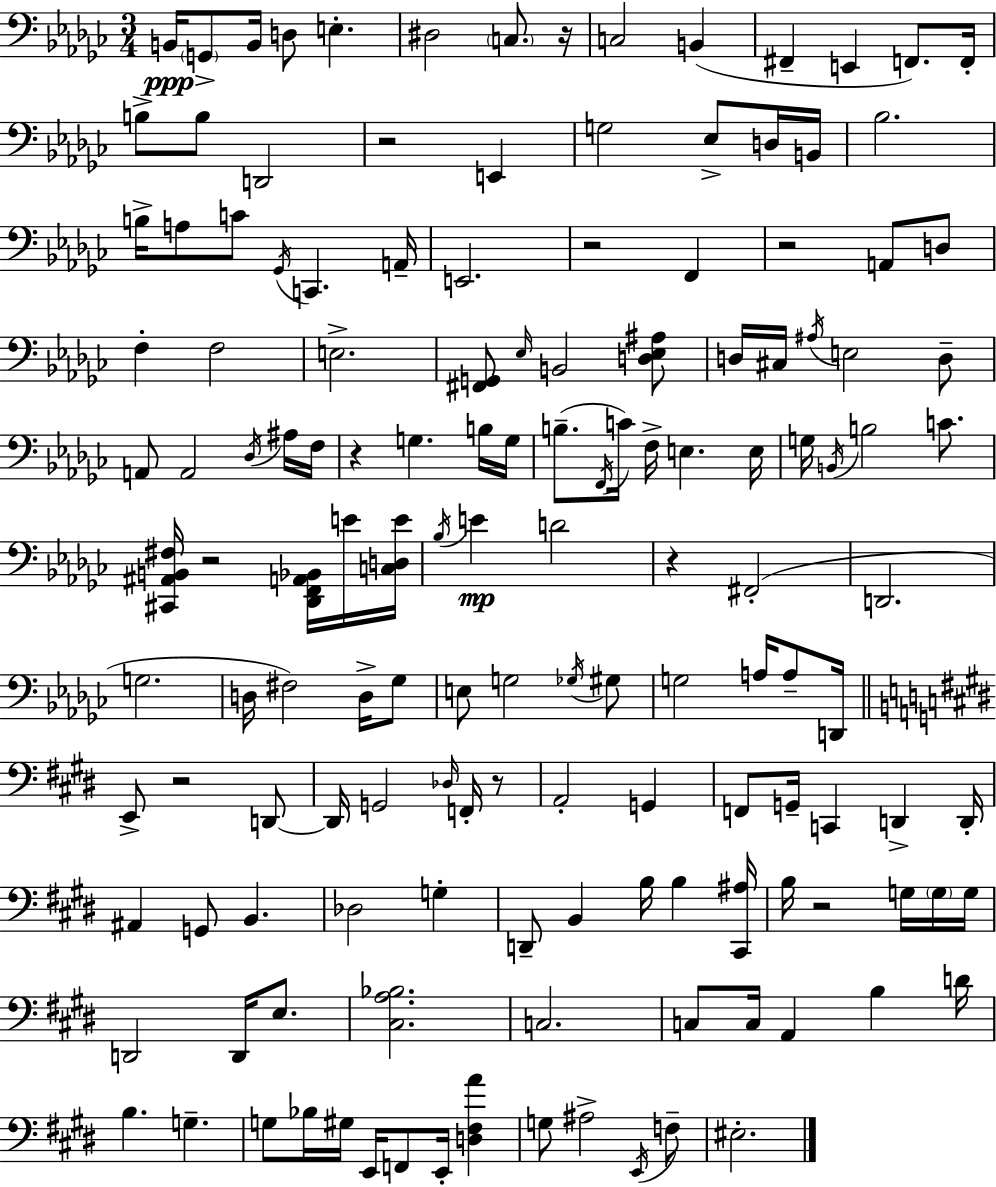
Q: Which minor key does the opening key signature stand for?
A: Eb minor